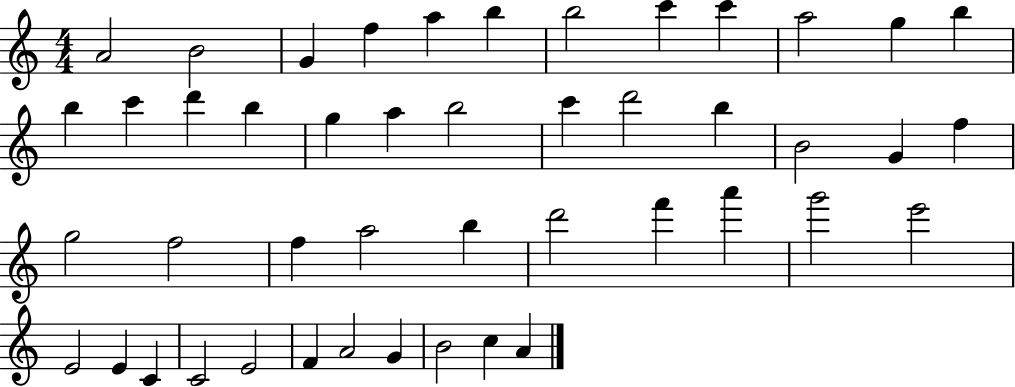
A4/h B4/h G4/q F5/q A5/q B5/q B5/h C6/q C6/q A5/h G5/q B5/q B5/q C6/q D6/q B5/q G5/q A5/q B5/h C6/q D6/h B5/q B4/h G4/q F5/q G5/h F5/h F5/q A5/h B5/q D6/h F6/q A6/q G6/h E6/h E4/h E4/q C4/q C4/h E4/h F4/q A4/h G4/q B4/h C5/q A4/q